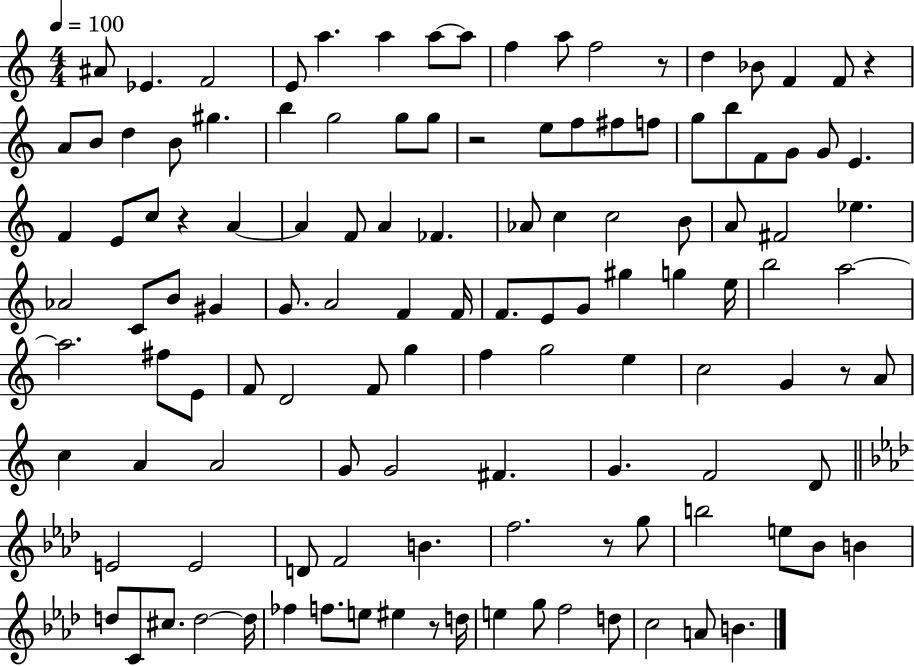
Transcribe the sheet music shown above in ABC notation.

X:1
T:
M:4/4
L:1/8
Q:1/4=100
K:C
^A _E3 F4 | E a3 a2 a- a | f2 a f4 z | d2 _B F2 F z2 |
A B d2 B ^g3 | b2 g4 g g | z4 e f ^f =f | g b F G G E3 |
F2 E c z2 A2- | A2 F A2 _F3 | _A c2 c4 B | A ^F4 _e3 |
_A4 C B ^G2 | G3/2 A4 F2 F/2 | F3/2 E G ^g2 =g2 e/2 | b4 a4- |
a6 ^f E | F D4 F g2 | f2 g4 e2 | c4 G2 z A |
c2 A2 A4 | G G4 ^F3 | G3 F4 D ||
K:Ab
=E4 =E4 | =D F4 =B3 | f6 z g | =b4 =e _B =B2 |
=d C ^c3/2 =d4- =d/2 | _f2 =f3/2 =e ^e2 z =d/2 | =e2 g f4 =d | c4 =A =B3 |]